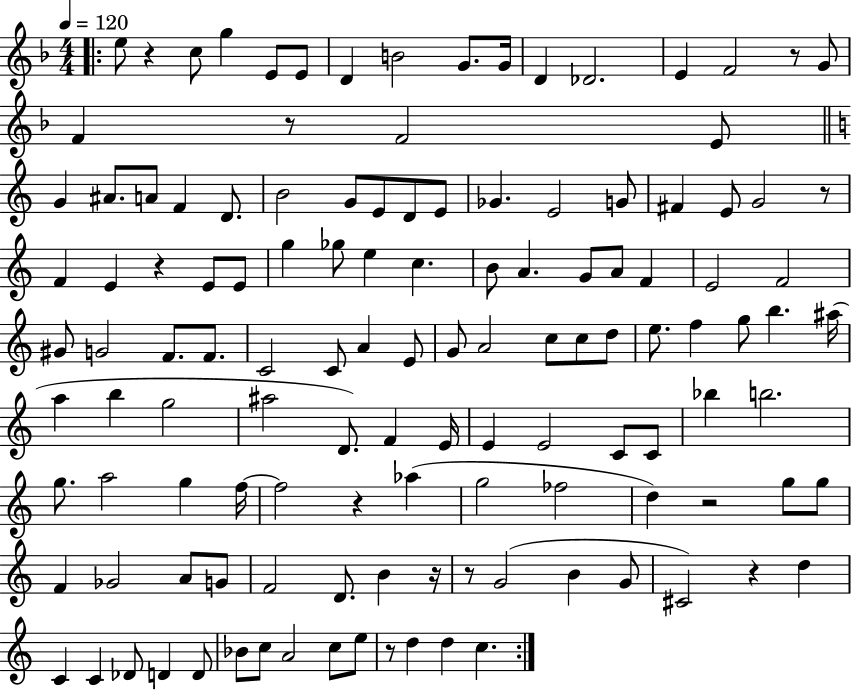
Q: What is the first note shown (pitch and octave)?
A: E5